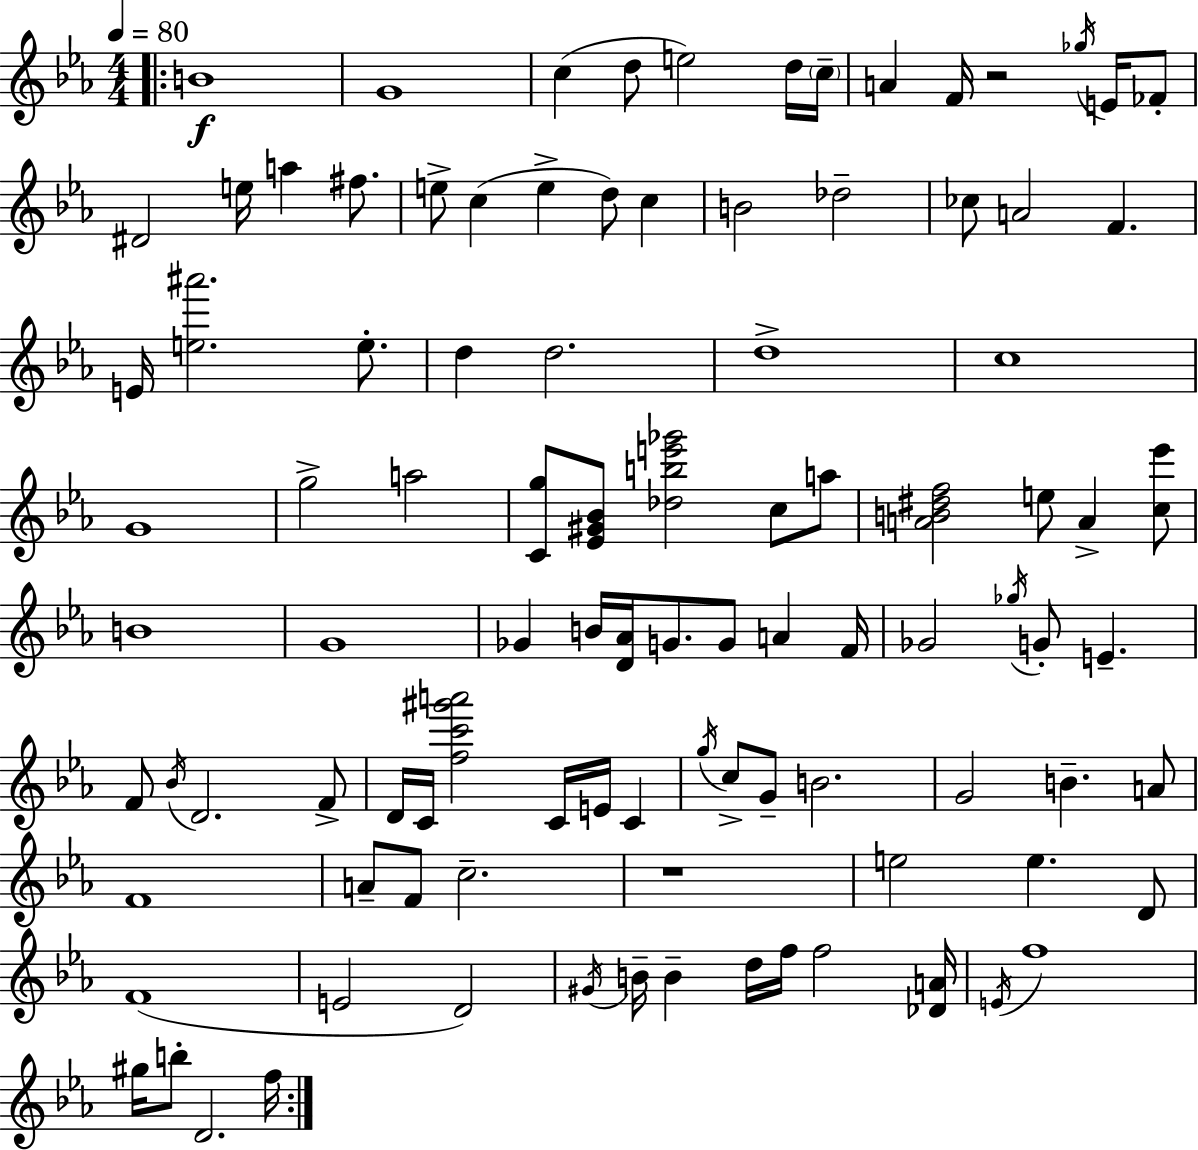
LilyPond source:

{
  \clef treble
  \numericTimeSignature
  \time 4/4
  \key ees \major
  \tempo 4 = 80
  \repeat volta 2 { \bar ".|:" b'1\f | g'1 | c''4( d''8 e''2) d''16 \parenthesize c''16-- | a'4 f'16 r2 \acciaccatura { ges''16 } e'16 fes'8-. | \break dis'2 e''16 a''4 fis''8. | e''8-> c''4( e''4-> d''8) c''4 | b'2 des''2-- | ces''8 a'2 f'4. | \break e'16 <e'' ais'''>2. e''8.-. | d''4 d''2. | d''1-> | c''1 | \break g'1 | g''2-> a''2 | <c' g''>8 <ees' gis' bes'>8 <des'' b'' e''' ges'''>2 c''8 a''8 | <a' b' dis'' f''>2 e''8 a'4-> <c'' ees'''>8 | \break b'1 | g'1 | ges'4 b'16 <d' aes'>16 g'8. g'8 a'4 f'16 | ges'2 \acciaccatura { ges''16 } g'8-. e'4.-- | \break f'8 \acciaccatura { bes'16 } d'2. f'8-> | d'16 c'16 <f'' c''' gis''' a'''>2 c'16 e'16 c'4 | \acciaccatura { g''16 } c''8-> g'8-- b'2. | g'2 b'4.-- a'8 | \break f'1 | a'8-- f'8 c''2.-- | r1 | e''2 e''4. d'8 | \break f'1( | e'2 d'2) | \acciaccatura { gis'16 } b'16-- b'4-- d''16 f''16 f''2 <des' a'>16 | \acciaccatura { e'16 } f''1 | \break gis''16 b''8-. d'2. f''16 | }
}